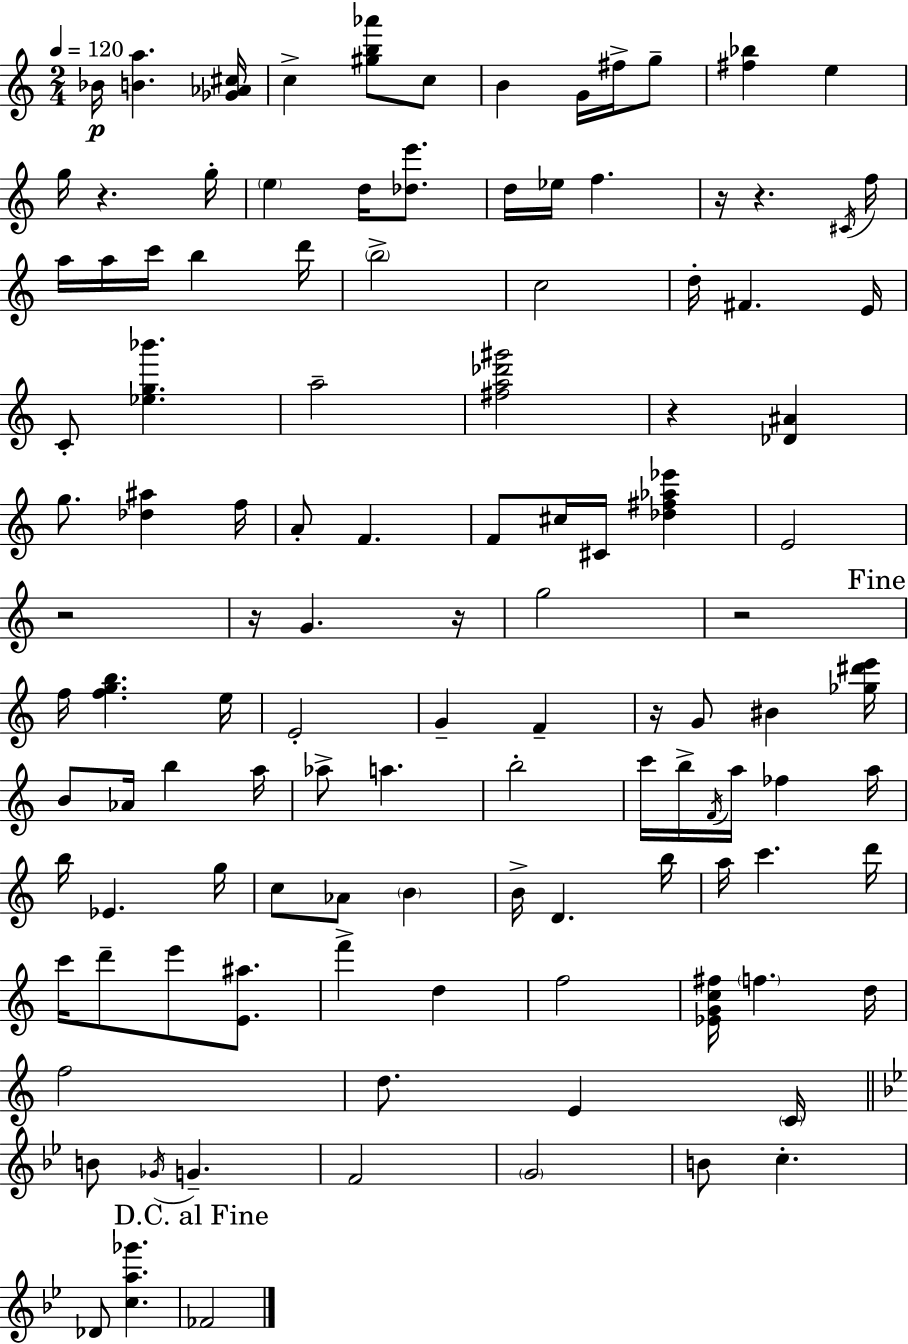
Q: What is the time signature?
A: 2/4